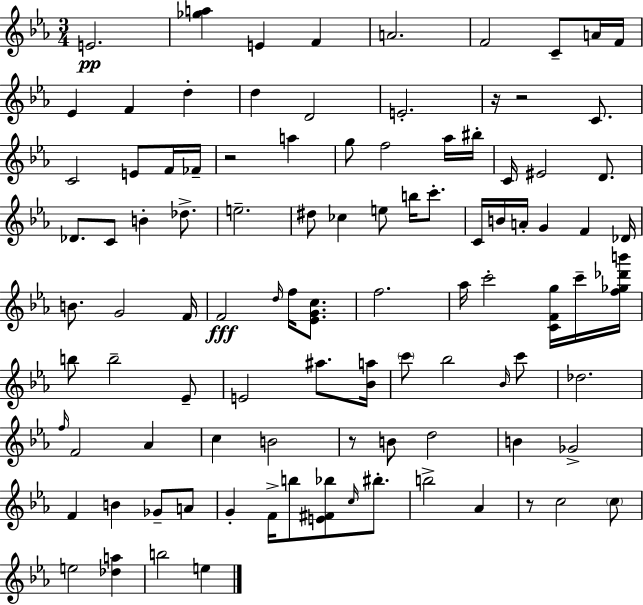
{
  \clef treble
  \numericTimeSignature
  \time 3/4
  \key ees \major
  e'2.\pp | <ges'' a''>4 e'4 f'4 | a'2. | f'2 c'8-- a'16 f'16 | \break ees'4 f'4 d''4-. | d''4 d'2 | e'2.-. | r16 r2 c'8. | \break c'2 e'8 f'16 fes'16-- | r2 a''4 | g''8 f''2 aes''16 bis''16-. | c'16 eis'2 d'8. | \break des'8. c'8 b'4-. des''8.-> | e''2.-- | dis''8 ces''4 e''8 b''16 c'''8.-. | c'16 b'16 a'16-. g'4 f'4 des'16 | \break b'8. g'2 f'16 | f'2\fff \grace { d''16 } f''16 <ees' g' c''>8. | f''2. | aes''16 c'''2-. <c' f' g''>16 c'''16-- <f'' ges'' des''' b'''>16 | \break b''8 b''2-- ees'8-- | e'2 ais''8. <bes' a''>16 | \parenthesize c'''8 bes''2 \grace { bes'16 } c'''8 | des''2. | \break \grace { f''16 } f'2 aes'4 | c''4 b'2 | r8 b'8 d''2 | b'4 ges'2-> | \break f'4 b'4 ges'8-- a'8 | g'4-. f'16-> b''8 <e' fis' bes''>8 \grace { c''16 } bis''8.-. | b''2-> aes'4 | r8 c''2 \parenthesize c''8 | \break e''2 <des'' a''>4 | b''2 e''4 | \bar "|."
}